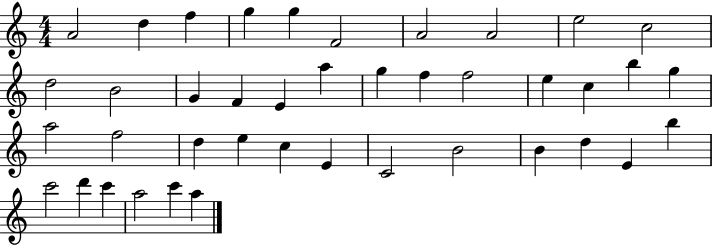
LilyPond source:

{
  \clef treble
  \numericTimeSignature
  \time 4/4
  \key c \major
  a'2 d''4 f''4 | g''4 g''4 f'2 | a'2 a'2 | e''2 c''2 | \break d''2 b'2 | g'4 f'4 e'4 a''4 | g''4 f''4 f''2 | e''4 c''4 b''4 g''4 | \break a''2 f''2 | d''4 e''4 c''4 e'4 | c'2 b'2 | b'4 d''4 e'4 b''4 | \break c'''2 d'''4 c'''4 | a''2 c'''4 a''4 | \bar "|."
}